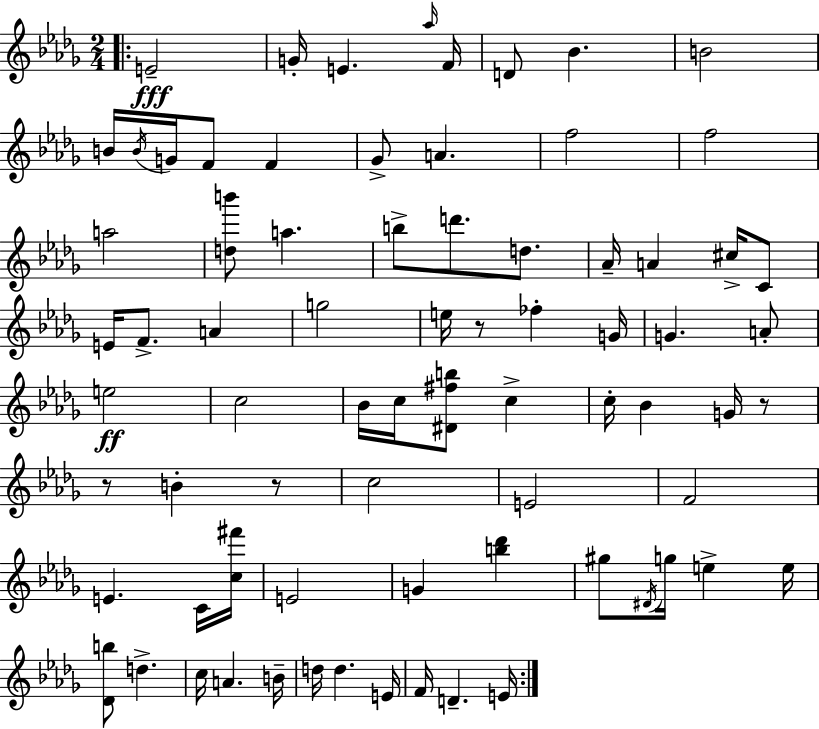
E4/h G4/s E4/q. {Ab5/s} F4/s D4/e Bb4/q. B4/h B4/s {B4/s} G4/s F4/e F4/q Gb4/e A4/q. F5/h F5/h A5/h [D5,B6]/e A5/q. B5/e D6/e. D5/e. Ab4/s A4/q C#5/s C4/e E4/s F4/e. A4/q G5/h E5/s R/e Fb5/q G4/s G4/q. A4/e E5/h C5/h Bb4/s C5/s [D#4,F#5,B5]/e C5/q C5/s Bb4/q G4/s R/e R/e B4/q R/e C5/h E4/h F4/h E4/q. C4/s [C5,F#6]/s E4/h G4/q [B5,Db6]/q G#5/e {D#4/s} G5/s E5/q E5/s [Db4,B5]/e D5/q. C5/s A4/q. B4/s D5/s D5/q. E4/s F4/s D4/q. E4/s